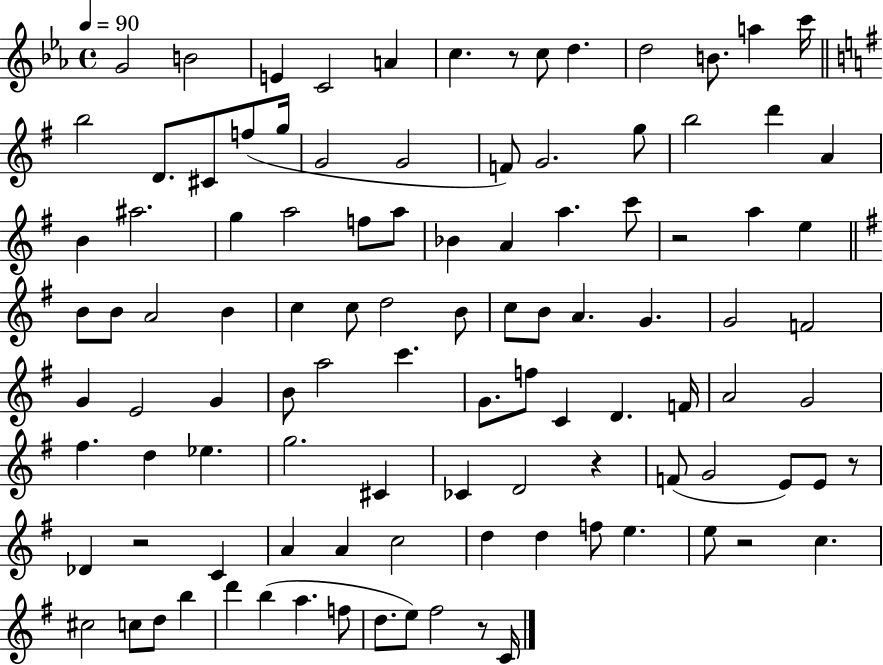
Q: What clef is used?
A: treble